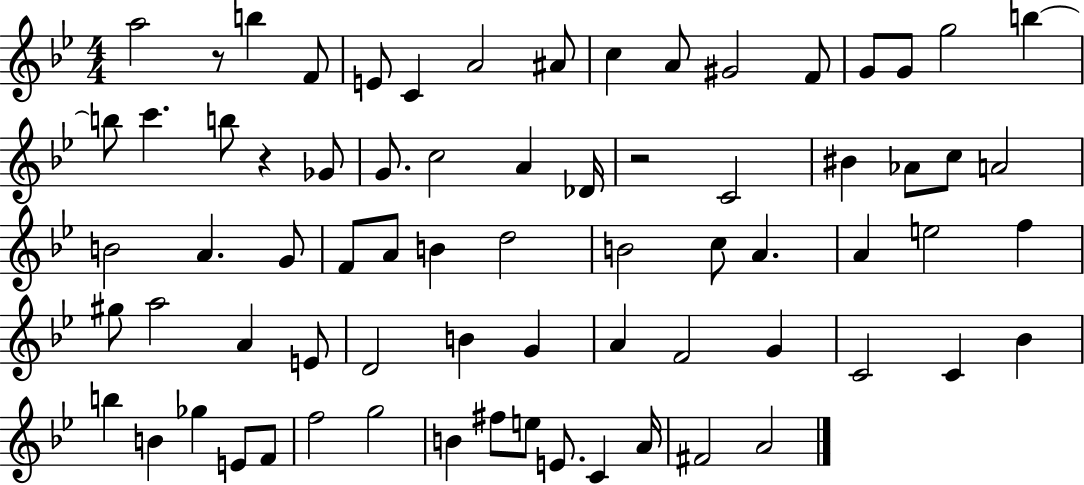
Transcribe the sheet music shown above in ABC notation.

X:1
T:
M:4/4
L:1/8
K:Bb
a4 z =b2 F | =E C2 A4 ^A | c2 A ^G4 F | G G g4 =b2- |
=b c'3 =b z2 _G | G3/2 c4 A2 _D/2 | z4 C4 | ^B2 _A c =A4 |
=B4 A3 G | F A =B2 d4 | =B4 c A3 | A2 =e4 f2 |
^g a4 A2 =E | D4 =B2 G2 | A2 F4 G2 | C4 C2 B2 |
=b2 =B2 _g2 =E F | f4 g4 | =B2 ^f =e =E3/2 C2 A/2 | ^F4 A4 |]